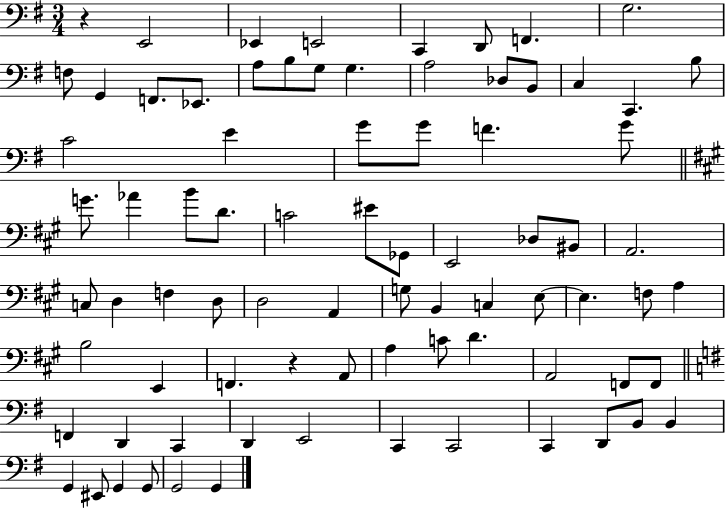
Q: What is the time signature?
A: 3/4